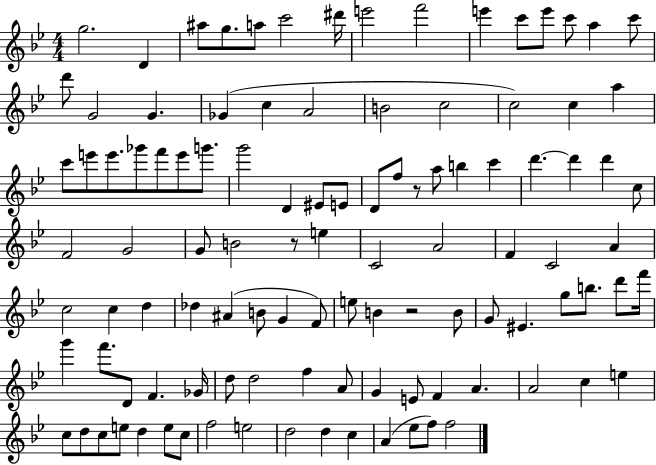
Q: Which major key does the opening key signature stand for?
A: Bb major